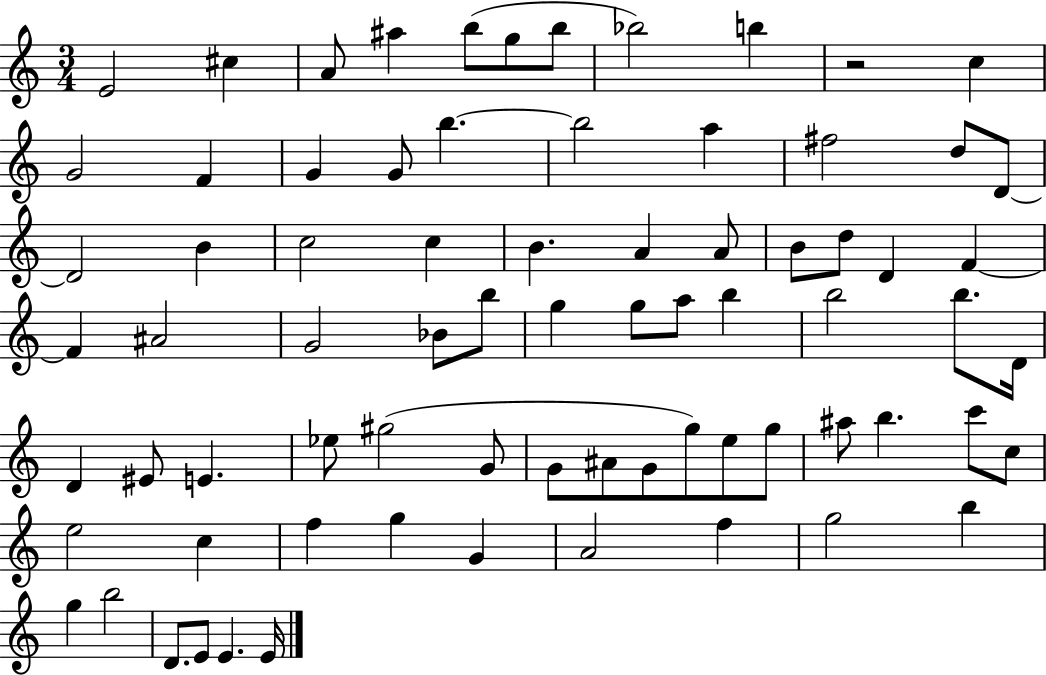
{
  \clef treble
  \numericTimeSignature
  \time 3/4
  \key c \major
  e'2 cis''4 | a'8 ais''4 b''8( g''8 b''8 | bes''2) b''4 | r2 c''4 | \break g'2 f'4 | g'4 g'8 b''4.~ | b''2 a''4 | fis''2 d''8 d'8~ | \break d'2 b'4 | c''2 c''4 | b'4. a'4 a'8 | b'8 d''8 d'4 f'4~ | \break f'4 ais'2 | g'2 bes'8 b''8 | g''4 g''8 a''8 b''4 | b''2 b''8. d'16 | \break d'4 eis'8 e'4. | ees''8 gis''2( g'8 | g'8 ais'8 g'8 g''8) e''8 g''8 | ais''8 b''4. c'''8 c''8 | \break e''2 c''4 | f''4 g''4 g'4 | a'2 f''4 | g''2 b''4 | \break g''4 b''2 | d'8. e'8 e'4. e'16 | \bar "|."
}